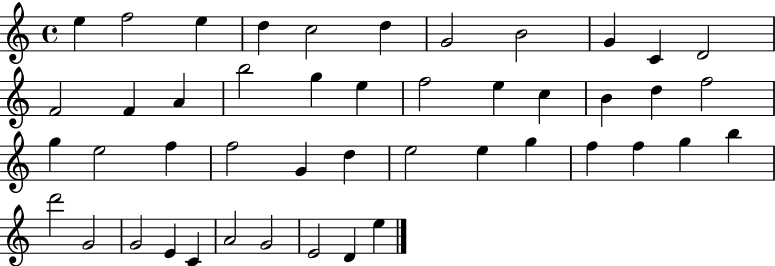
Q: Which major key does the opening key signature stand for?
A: C major